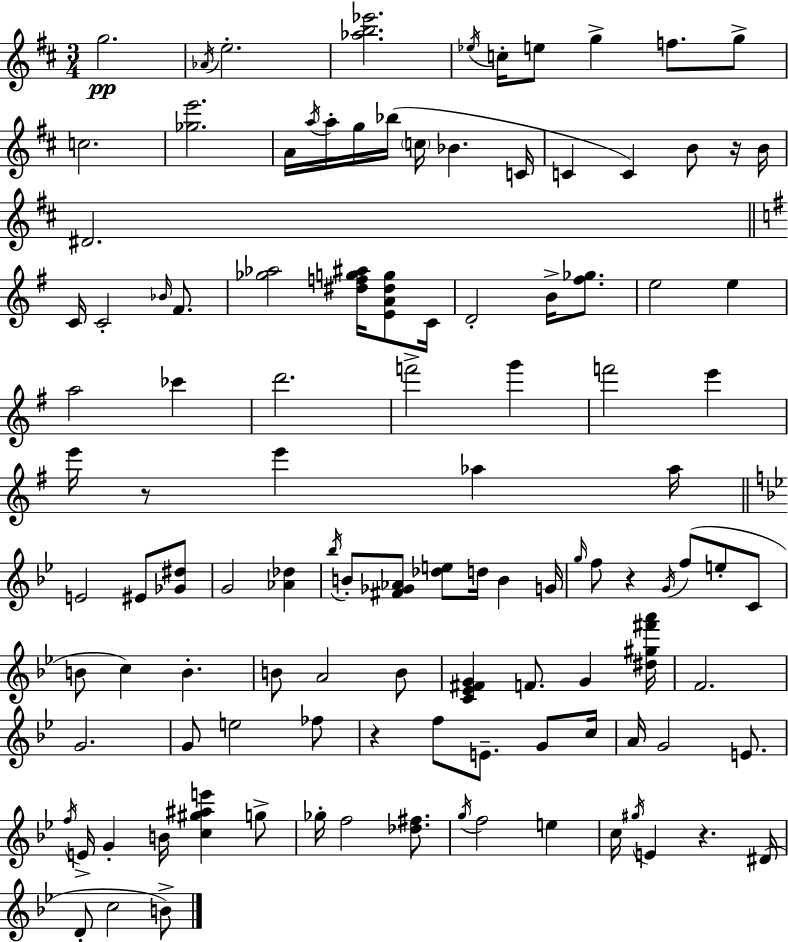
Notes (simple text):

G5/h. {Ab4/s} E5/h. [Ab5,B5,Eb6]/h. {Eb5/s} C5/s E5/e G5/q F5/e. G5/e C5/h. [Gb5,E6]/h. A4/s {A5/s} A5/s G5/s Bb5/s C5/s Bb4/q. C4/s C4/q C4/q B4/e R/s B4/s D#4/h. C4/s C4/h {Bb4/s} F#4/e. [Gb5,Ab5]/h [D#5,F5,G5,A#5]/s [E4,A4,D#5,G5]/e C4/s D4/h B4/s [F#5,Gb5]/e. E5/h E5/q A5/h Cb6/q D6/h. F6/h G6/q F6/h E6/q E6/s R/e E6/q Ab5/q Ab5/s E4/h E#4/e [Gb4,D#5]/e G4/h [Ab4,Db5]/q {Bb5/s} B4/e [F#4,Gb4,Ab4]/e [Db5,E5]/e D5/s B4/q G4/s {G5/s} F5/e R/q {G4/s} F5/e E5/e C4/e B4/e C5/q B4/q. B4/e A4/h B4/e [C4,Eb4,F#4,G4]/q F4/e. G4/q [D#5,G#5,F#6,A6]/s F4/h. G4/h. G4/e E5/h Fb5/e R/q F5/e E4/e. G4/e C5/s A4/s G4/h E4/e. {F5/s} E4/s G4/q B4/s [C5,G#5,A#5,E6]/q G5/e Gb5/s F5/h [Db5,F#5]/e. {G5/s} F5/h E5/q C5/s {G#5/s} E4/q R/q. D#4/s D4/e C5/h B4/e